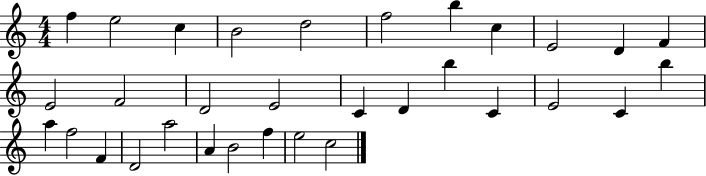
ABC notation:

X:1
T:
M:4/4
L:1/8
K:C
f2 e4 c2 | B4 d4 | f4 b2 c2 | E4 D2 F2 |
E4 F4 | D4 E4 | C2 D2 b2 C2 | E4 C2 b2 |
a2 f4 F2 | D4 a4 | A2 B4 f2 | e4 c4 |]